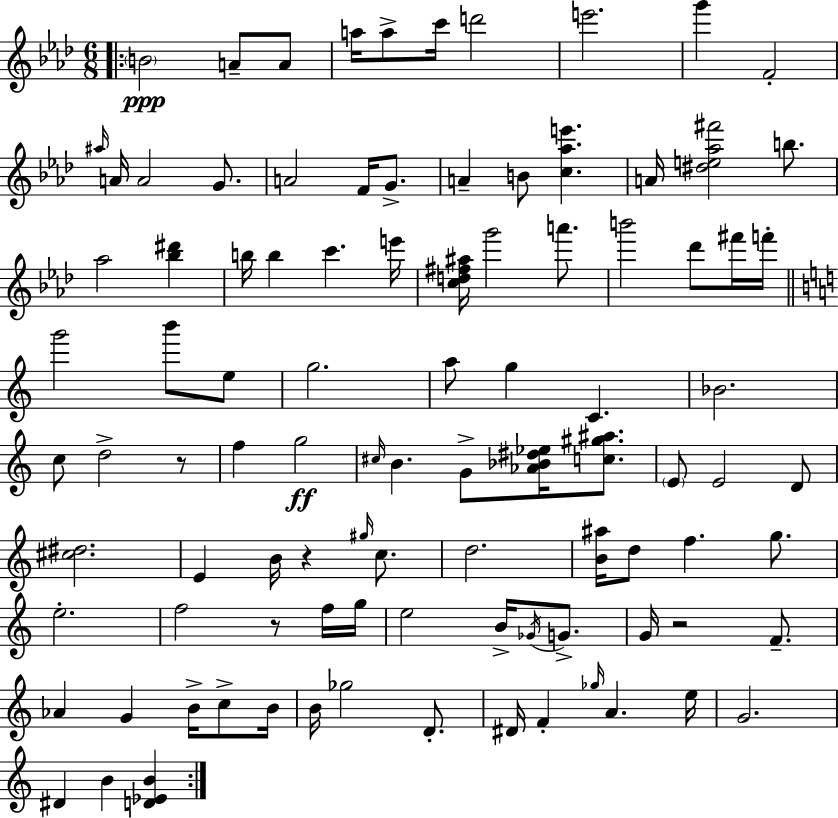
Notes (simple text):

B4/h A4/e A4/e A5/s A5/e C6/s D6/h E6/h. G6/q F4/h {A#5/s} A4/s A4/h G4/e. A4/h F4/s G4/e. A4/q B4/e [C5,Ab5,E6]/q. A4/s [D#5,E5,Ab5,F#6]/h B5/e. Ab5/h [Bb5,D#6]/q B5/s B5/q C6/q. E6/s [C5,D5,F#5,A#5]/s G6/h A6/e. B6/h Db6/e F#6/s F6/s G6/h B6/e E5/e G5/h. A5/e G5/q C4/q. Bb4/h. C5/e D5/h R/e F5/q G5/h {C#5/s} B4/q. G4/e [Ab4,Bb4,D#5,Eb5]/s [C5,G#5,A#5]/e. E4/e E4/h D4/e [C#5,D#5]/h. E4/q B4/s R/q {G#5/s} C5/e. D5/h. [B4,A#5]/s D5/e F5/q. G5/e. E5/h. F5/h R/e F5/s G5/s E5/h B4/s {Gb4/s} G4/e. G4/s R/h F4/e. Ab4/q G4/q B4/s C5/e B4/s B4/s Gb5/h D4/e. D#4/s F4/q {Gb5/s} A4/q. E5/s G4/h. D#4/q B4/q [D4,Eb4,B4]/q